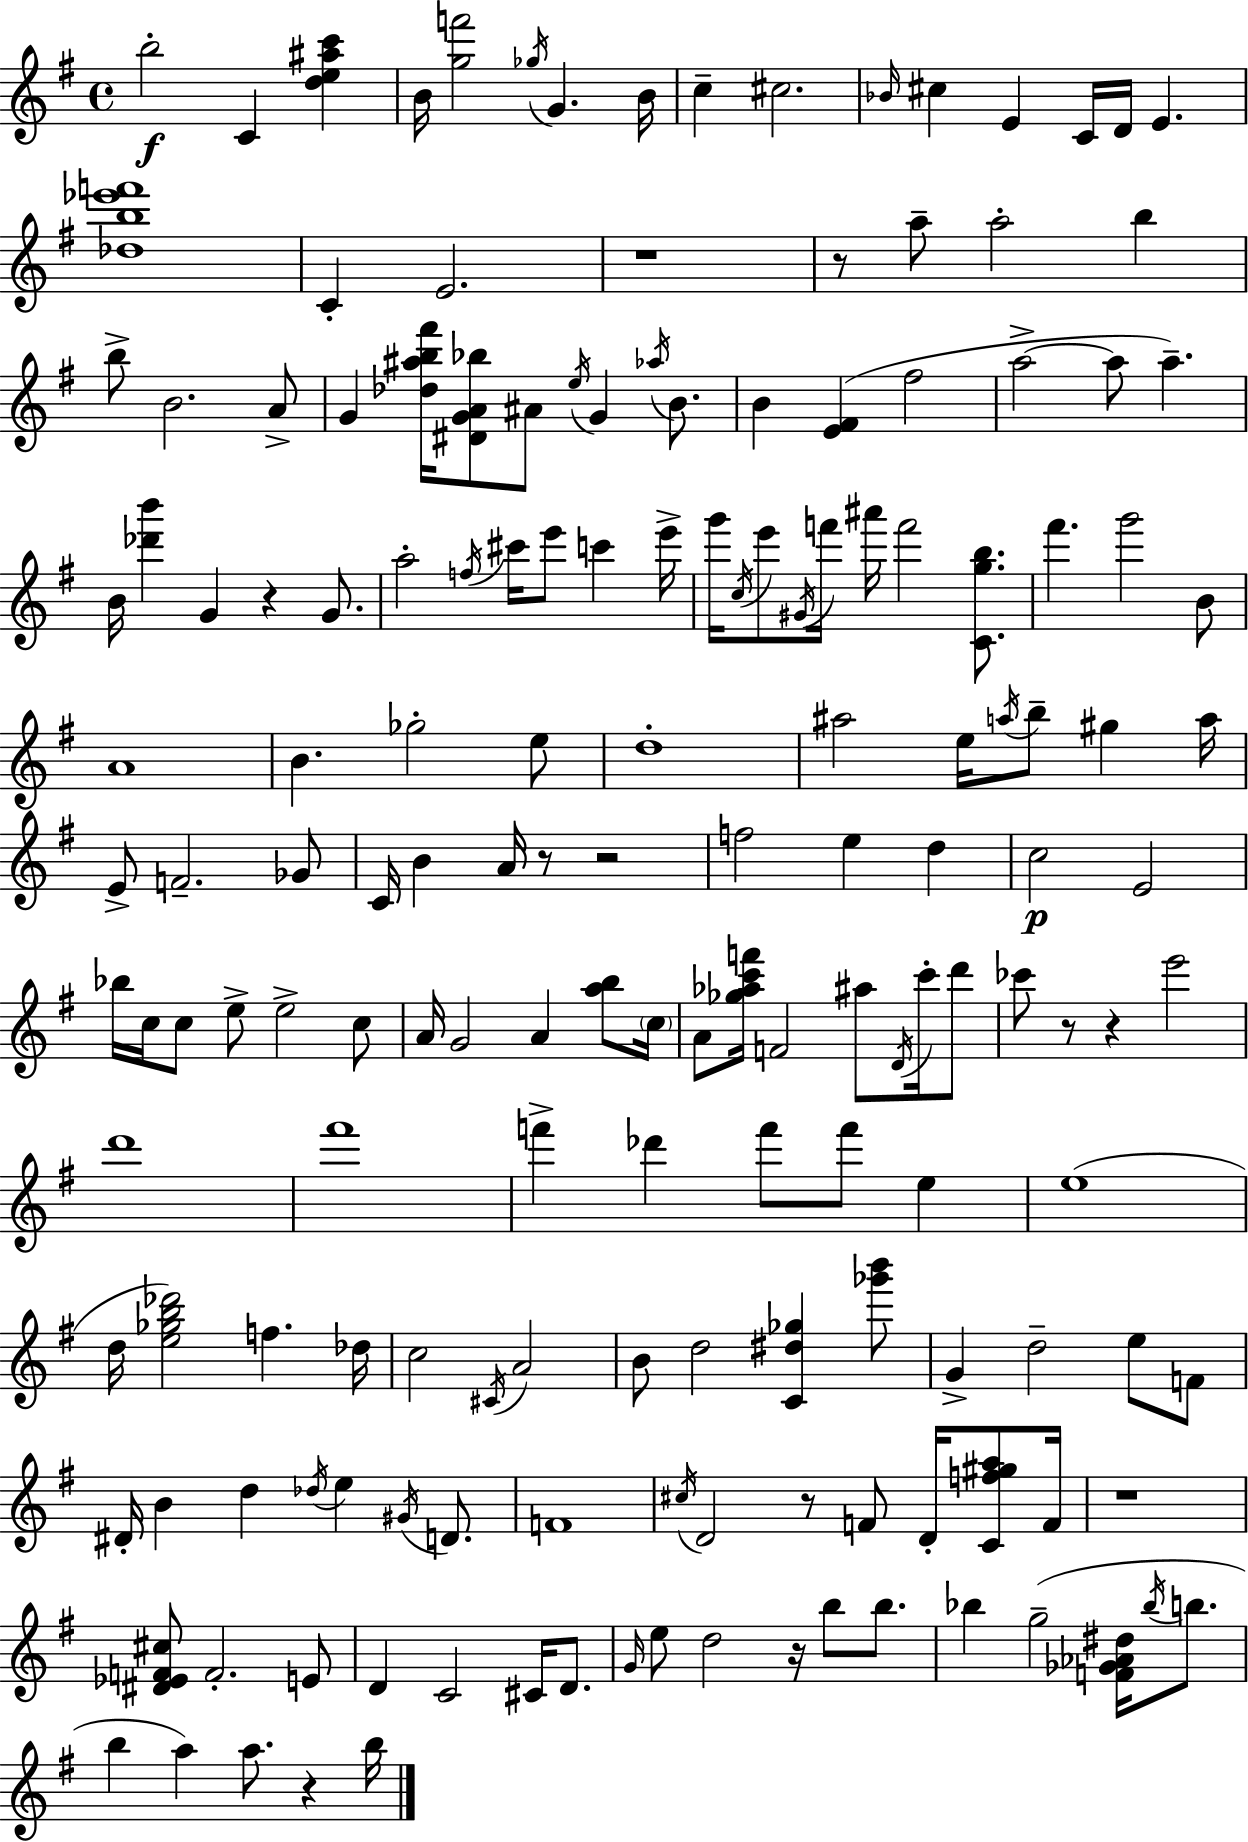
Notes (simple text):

B5/h C4/q [D5,E5,A#5,C6]/q B4/s [G5,F6]/h {Gb5/s} G4/q. B4/s C5/q C#5/h. {Bb4/s} C#5/q E4/q C4/s D4/s E4/q. [Db5,B5,Eb6,F6]/w C4/q E4/h. R/w R/e A5/e A5/h B5/q B5/e B4/h. A4/e G4/q [Db5,A#5,B5,F#6]/s [D#4,G4,A4,Bb5]/e A#4/e {E5/s} G4/q {Ab5/s} B4/e. B4/q [E4,F#4]/q F#5/h A5/h A5/e A5/q. B4/s [Db6,B6]/q G4/q R/q G4/e. A5/h {F5/s} C#6/s E6/e C6/q E6/s G6/s {C5/s} E6/e {G#4/s} F6/s A#6/s F6/h [C4,G5,B5]/e. F#6/q. G6/h B4/e A4/w B4/q. Gb5/h E5/e D5/w A#5/h E5/s {A5/s} B5/e G#5/q A5/s E4/e F4/h. Gb4/e C4/s B4/q A4/s R/e R/h F5/h E5/q D5/q C5/h E4/h Bb5/s C5/s C5/e E5/e E5/h C5/e A4/s G4/h A4/q [A5,B5]/e C5/s A4/e [Gb5,Ab5,C6,F6]/s F4/h A#5/e {D4/s} C6/s D6/e Cb6/e R/e R/q E6/h D6/w F#6/w F6/q Db6/q F6/e F6/e E5/q E5/w D5/s [E5,Gb5,B5,Db6]/h F5/q. Db5/s C5/h {C#4/s} A4/h B4/e D5/h [C4,D#5,Gb5]/q [Gb6,B6]/e G4/q D5/h E5/e F4/e D#4/s B4/q D5/q {Db5/s} E5/q {G#4/s} D4/e. F4/w {C#5/s} D4/h R/e F4/e D4/s [C4,F5,G#5,A5]/e F4/s R/w [D#4,Eb4,F4,C#5]/e F4/h. E4/e D4/q C4/h C#4/s D4/e. {G4/s} E5/e D5/h R/s B5/e B5/e. Bb5/q G5/h [F4,Gb4,Ab4,D#5]/s {Bb5/s} B5/e. B5/q A5/q A5/e. R/q B5/s